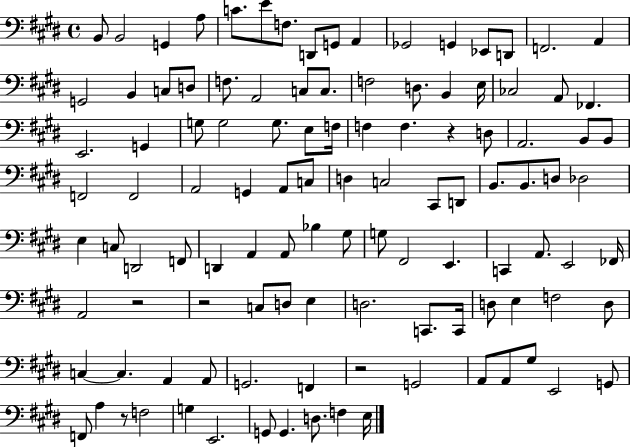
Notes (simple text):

B2/e B2/h G2/q A3/e C4/e. E4/e F3/e. D2/e G2/e A2/q Gb2/h G2/q Eb2/e D2/e F2/h. A2/q G2/h B2/q C3/e D3/e F3/e. A2/h C3/e C3/e. F3/h D3/e. B2/q E3/s Cb3/h A2/e Fb2/q. E2/h. G2/q G3/e G3/h G3/e. E3/e F3/s F3/q F3/q. R/q D3/e A2/h. B2/e B2/e F2/h F2/h A2/h G2/q A2/e C3/e D3/q C3/h C#2/e D2/e B2/e. B2/e. D3/e Db3/h E3/q C3/e D2/h F2/e D2/q A2/q A2/e Bb3/q G#3/e G3/e F#2/h E2/q. C2/q A2/e. E2/h Fb2/s A2/h R/h R/h C3/e D3/e E3/q D3/h. C2/e. C2/s D3/e E3/q F3/h D3/e C3/q C3/q. A2/q A2/e G2/h. F2/q R/h G2/h A2/e A2/e G#3/e E2/h G2/e F2/e A3/q R/e F3/h G3/q E2/h. G2/e G2/q. D3/e. F3/q E3/s